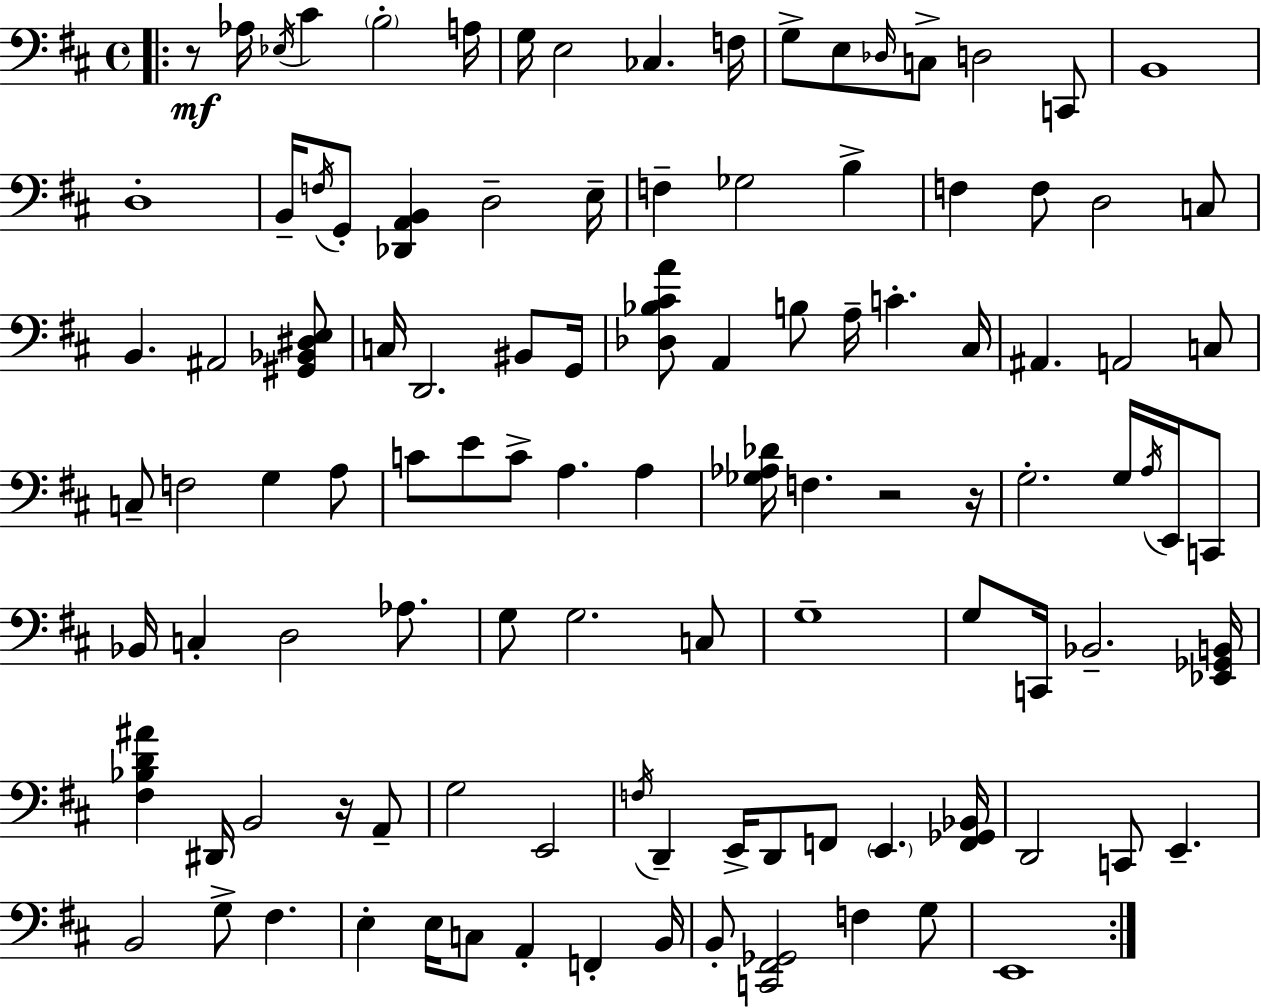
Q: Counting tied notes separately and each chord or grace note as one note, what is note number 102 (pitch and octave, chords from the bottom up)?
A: F3